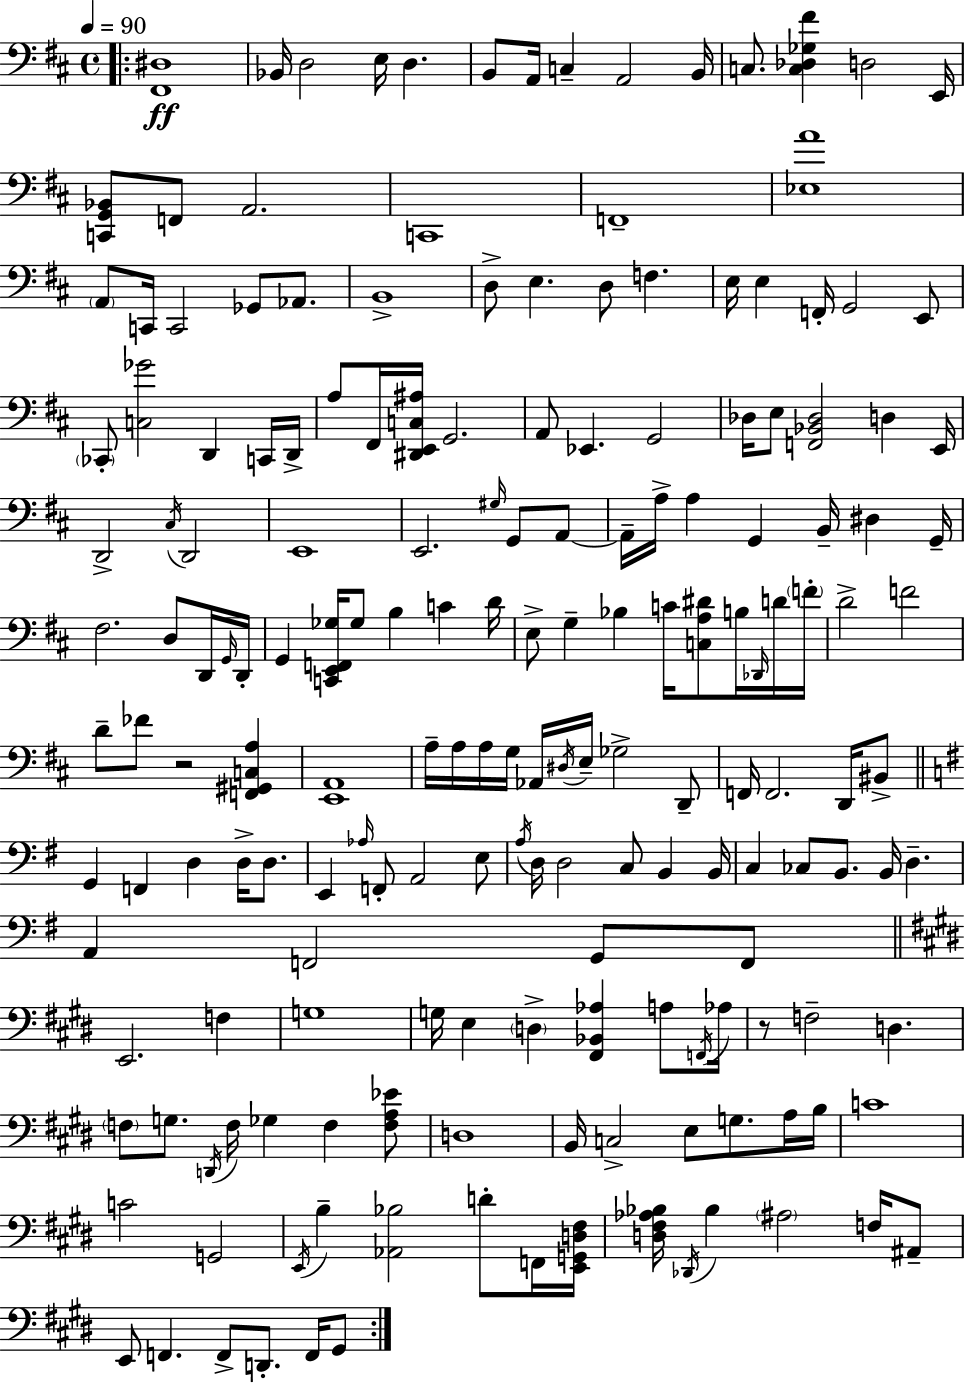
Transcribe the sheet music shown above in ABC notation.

X:1
T:
M:C
L:1/8
Q:1/4=90
K:D clef=bass
|: !ff![F,,^D,]8 | _B,,/2 D,4 E,/2 D,3 | B,, A,,/2 !tenuto!=C,2 A,,4 B,,/2 | =C,3/2 [=C,_D,_G,F]2 =D,4 E,,/2 |
[=C,,G,,_B,,] =F,, A,,6 | =C,,8 | !tenuto!=F,,8 | [_E,A]8 |
A,, =C,,/2 =C,,4 _G,, _A,,3/2 | !accent!B,,8 | !accent!D, E,3 D, =F,3 | E,/2 E,2 .=F,,/2 G,,4 E,, |
._C,, [=C,_G]4 D,,2 =C,,/2 !accent!D,,/2 | A, F,,/2 [^D,,E,,=C,^A,]/2 G,,6 | A,, _E,,3 G,,4 | _D,/2 E, [=F,,_B,,_D,]4 =D,2 E,,/2 |
!accent!D,,4 {/C,/2} D,,4 | E,,8 | E,,6 {^G,/2} =G,, A,,- | !tenuto!A,,/2 !accent!A,/2 A,2 G,,2 !tenuto!B,,/2 ^D,2 !tenuto!G,,/2 |
F,6 D, D,,/2 {G,,/2} .D,,/2 | G,,2 [=C,,E,,=F,,_G,]/2 _G, B,2 =C2 D/2 | !accent!E, !tenuto!G,2 _B,2 =C/2 [=C,A,^D] =B,/2 {_D,,/2} =D/2 .=F/2 | !accent!D4 =F4 |
!tenuto!D _F z4 [=F,,^G,,=C,A,]2 | [E,,A,,]8 | !tenuto!A,/2 A,/2 A,/2 G,/2 _A,,/2 {/^D,/2} !tenuto!E,/2 !accent!_G,4 !tenuto!=D,, | =F,,/2 =F,,6 D,,/2 !accent!^B,, ||
K:G clef=bass
G,,2 =F,,2 D,2 !accent!D,/2 D,3/2 | E,,2 {_A,/2} .=F,, =A,,4 E, | {/A,/2} D,/2 D,4 C, B,,2 B,,/2 | C,2 _C, B,,3/2 B,,/2 !tenuto!D,3 |
A,,2 =F,,4 G,, =F,, ||
K:E clef=bass
E,,6 =F,2 | =G,8 | =G,/2 E,2 !accent!=D,2 [F,,_B,,_A,]2 =A, {/=F,,/2} _A,/2 | z !tenuto!=F,4 =D,3 |
=F, =G,3/2 {/=D,,/2} =F,/2 _G,2 =F,2 [=F,A,_E] | =D,8 | B,,/2 !accent!=C,4 E, =G,3/2 A,/2 B,/2 | =C8 |
=C4 =G,,4 | {/E,,/2} !tenuto!B,2 [_A,,_B,]4 .=D =F,,/2 [E,,=G,,=D,^F,]/2 | [=D,F,_A,_B,]/2 {/_D,,/2} _B,2 ^A,4 =F,/2 !tenuto!^A,, | E,, =F,,3 !accent!=F,, .=D,,3/2 =F,,/2 G,, :|